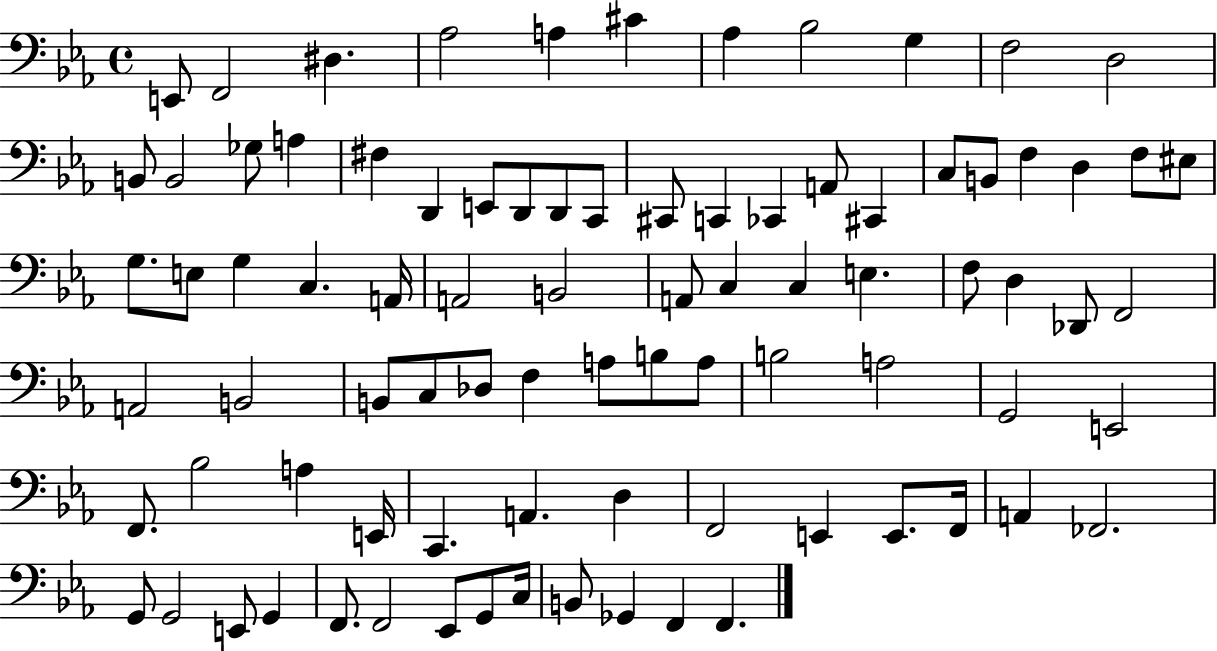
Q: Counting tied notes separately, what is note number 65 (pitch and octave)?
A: C2